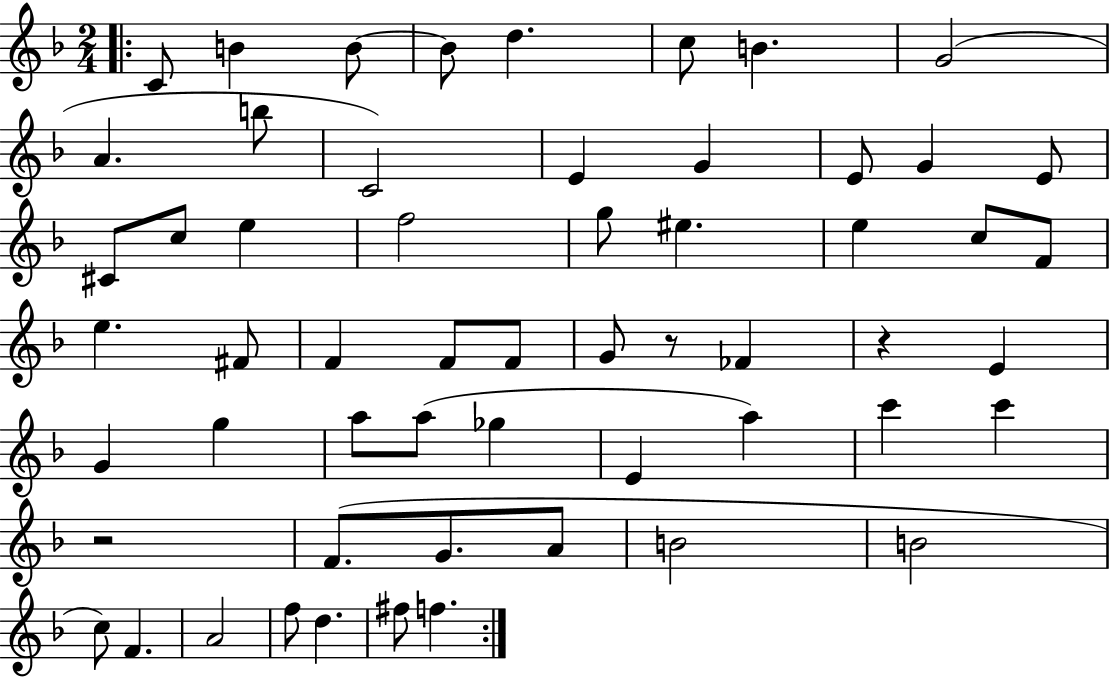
C4/e B4/q B4/e B4/e D5/q. C5/e B4/q. G4/h A4/q. B5/e C4/h E4/q G4/q E4/e G4/q E4/e C#4/e C5/e E5/q F5/h G5/e E#5/q. E5/q C5/e F4/e E5/q. F#4/e F4/q F4/e F4/e G4/e R/e Fb4/q R/q E4/q G4/q G5/q A5/e A5/e Gb5/q E4/q A5/q C6/q C6/q R/h F4/e. G4/e. A4/e B4/h B4/h C5/e F4/q. A4/h F5/e D5/q. F#5/e F5/q.